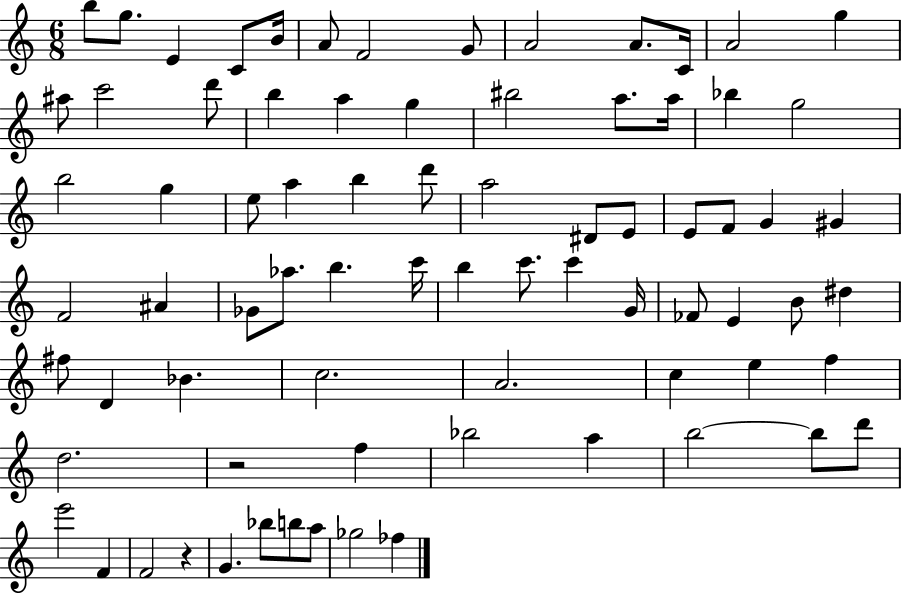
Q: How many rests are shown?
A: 2